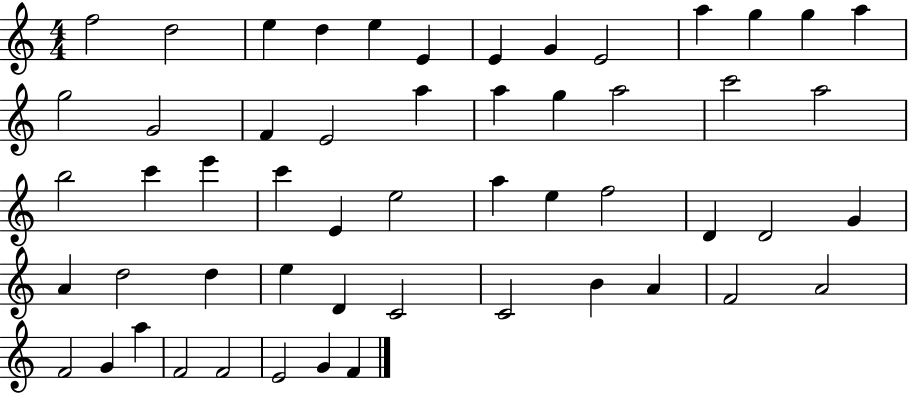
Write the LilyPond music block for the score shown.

{
  \clef treble
  \numericTimeSignature
  \time 4/4
  \key c \major
  f''2 d''2 | e''4 d''4 e''4 e'4 | e'4 g'4 e'2 | a''4 g''4 g''4 a''4 | \break g''2 g'2 | f'4 e'2 a''4 | a''4 g''4 a''2 | c'''2 a''2 | \break b''2 c'''4 e'''4 | c'''4 e'4 e''2 | a''4 e''4 f''2 | d'4 d'2 g'4 | \break a'4 d''2 d''4 | e''4 d'4 c'2 | c'2 b'4 a'4 | f'2 a'2 | \break f'2 g'4 a''4 | f'2 f'2 | e'2 g'4 f'4 | \bar "|."
}